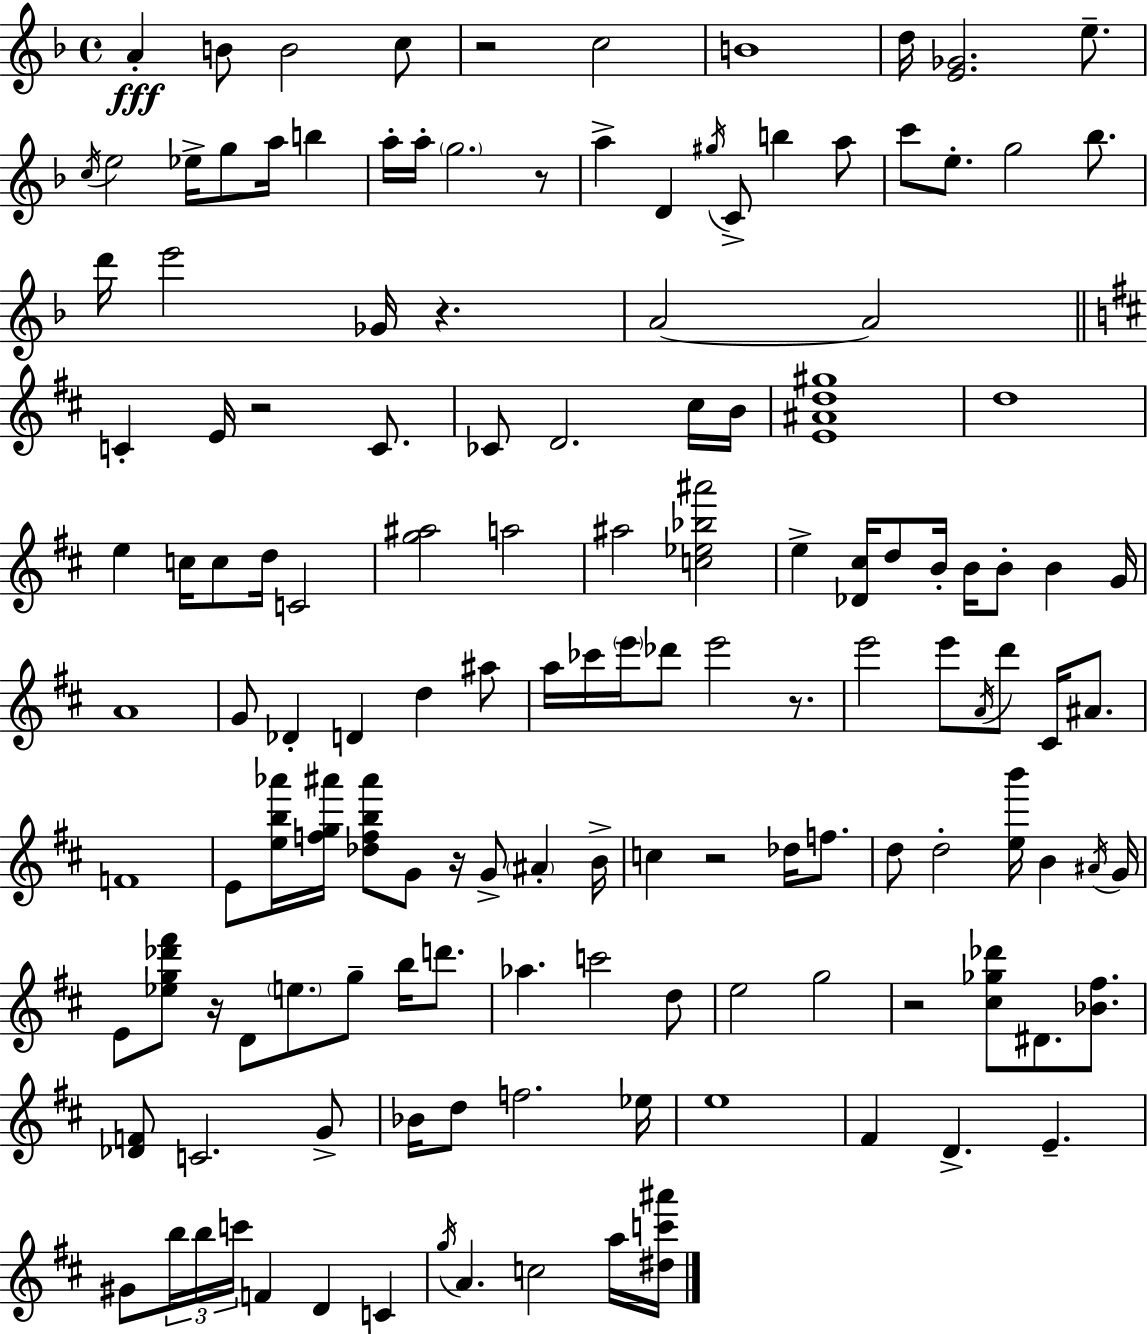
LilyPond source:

{
  \clef treble
  \time 4/4
  \defaultTimeSignature
  \key f \major
  a'4-.\fff b'8 b'2 c''8 | r2 c''2 | b'1 | d''16 <e' ges'>2. e''8.-- | \break \acciaccatura { c''16 } e''2 ees''16-> g''8 a''16 b''4 | a''16-. a''16-. \parenthesize g''2. r8 | a''4-> d'4 \acciaccatura { gis''16 } c'8-> b''4 a''8 | c'''8 e''8.-. g''2 bes''8. | \break d'''16 e'''2 ges'16 r4. | a'2~ a'2 | \bar "||" \break \key d \major c'4-. e'16 r2 c'8. | ces'8 d'2. cis''16 b'16 | <e' ais' d'' gis''>1 | d''1 | \break e''4 c''16 c''8 d''16 c'2 | <g'' ais''>2 a''2 | ais''2 <c'' ees'' bes'' ais'''>2 | e''4-> <des' cis''>16 d''8 b'16-. b'16 b'8-. b'4 g'16 | \break a'1 | g'8 des'4-. d'4 d''4 ais''8 | a''16 ces'''16 \parenthesize e'''16 des'''8 e'''2 r8. | e'''2 e'''8 \acciaccatura { a'16 } d'''8 cis'16 ais'8. | \break f'1 | e'8 <e'' b'' aes'''>16 <f'' g'' ais'''>16 <des'' f'' b'' ais'''>8 g'8 r16 g'8-> \parenthesize ais'4-. b'16-> | c''4 r2 des''16 f''8. | d''8 d''2-. <e'' b'''>16 b'4 \acciaccatura { ais'16 } g'16 | \break e'8 <ees'' g'' des''' fis'''>8 r16 d'8 \parenthesize e''8. g''8-- b''16 d'''8. | aes''4. c'''2 d''8 | e''2 g''2 | r2 <cis'' ges'' des'''>8 dis'8. <bes' fis''>8. | \break <des' f'>8 c'2. g'8-> | bes'16 d''8 f''2. ees''16 | e''1 | fis'4 d'4.-> e'4.-- | \break gis'8 \tuplet 3/2 { b''16 b''16 c'''16 } f'4 d'4 c'4 | \acciaccatura { g''16 } a'4. c''2 a''16 <dis'' c''' ais'''>16 | \bar "|."
}